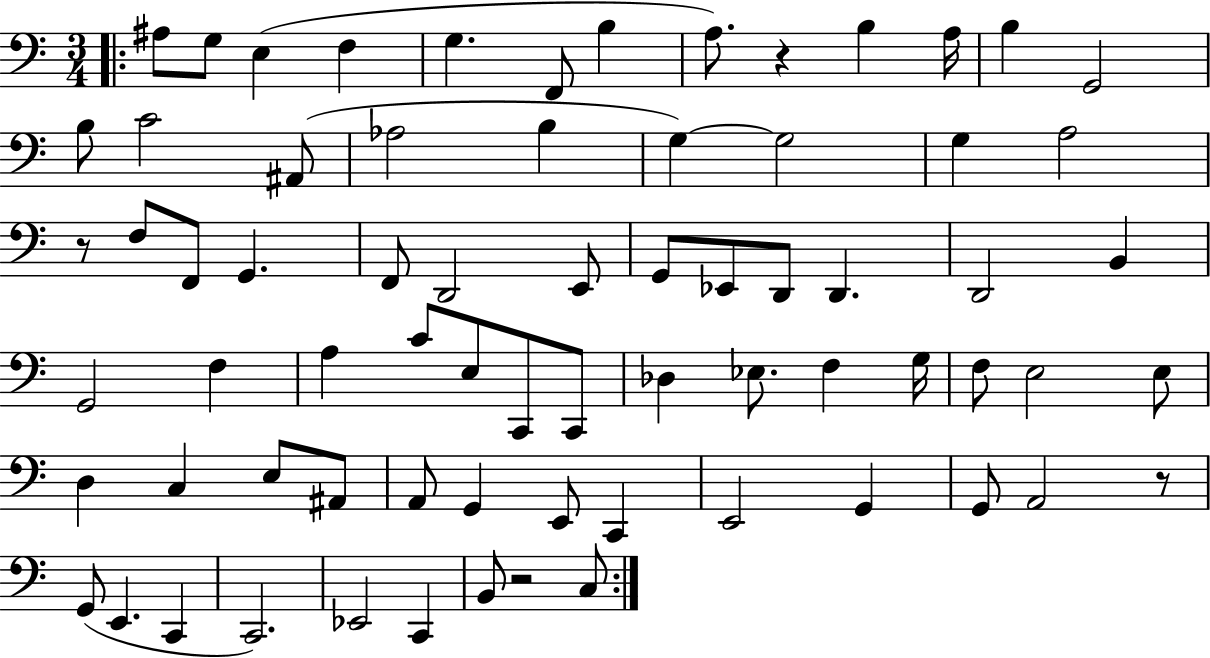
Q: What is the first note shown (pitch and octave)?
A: A#3